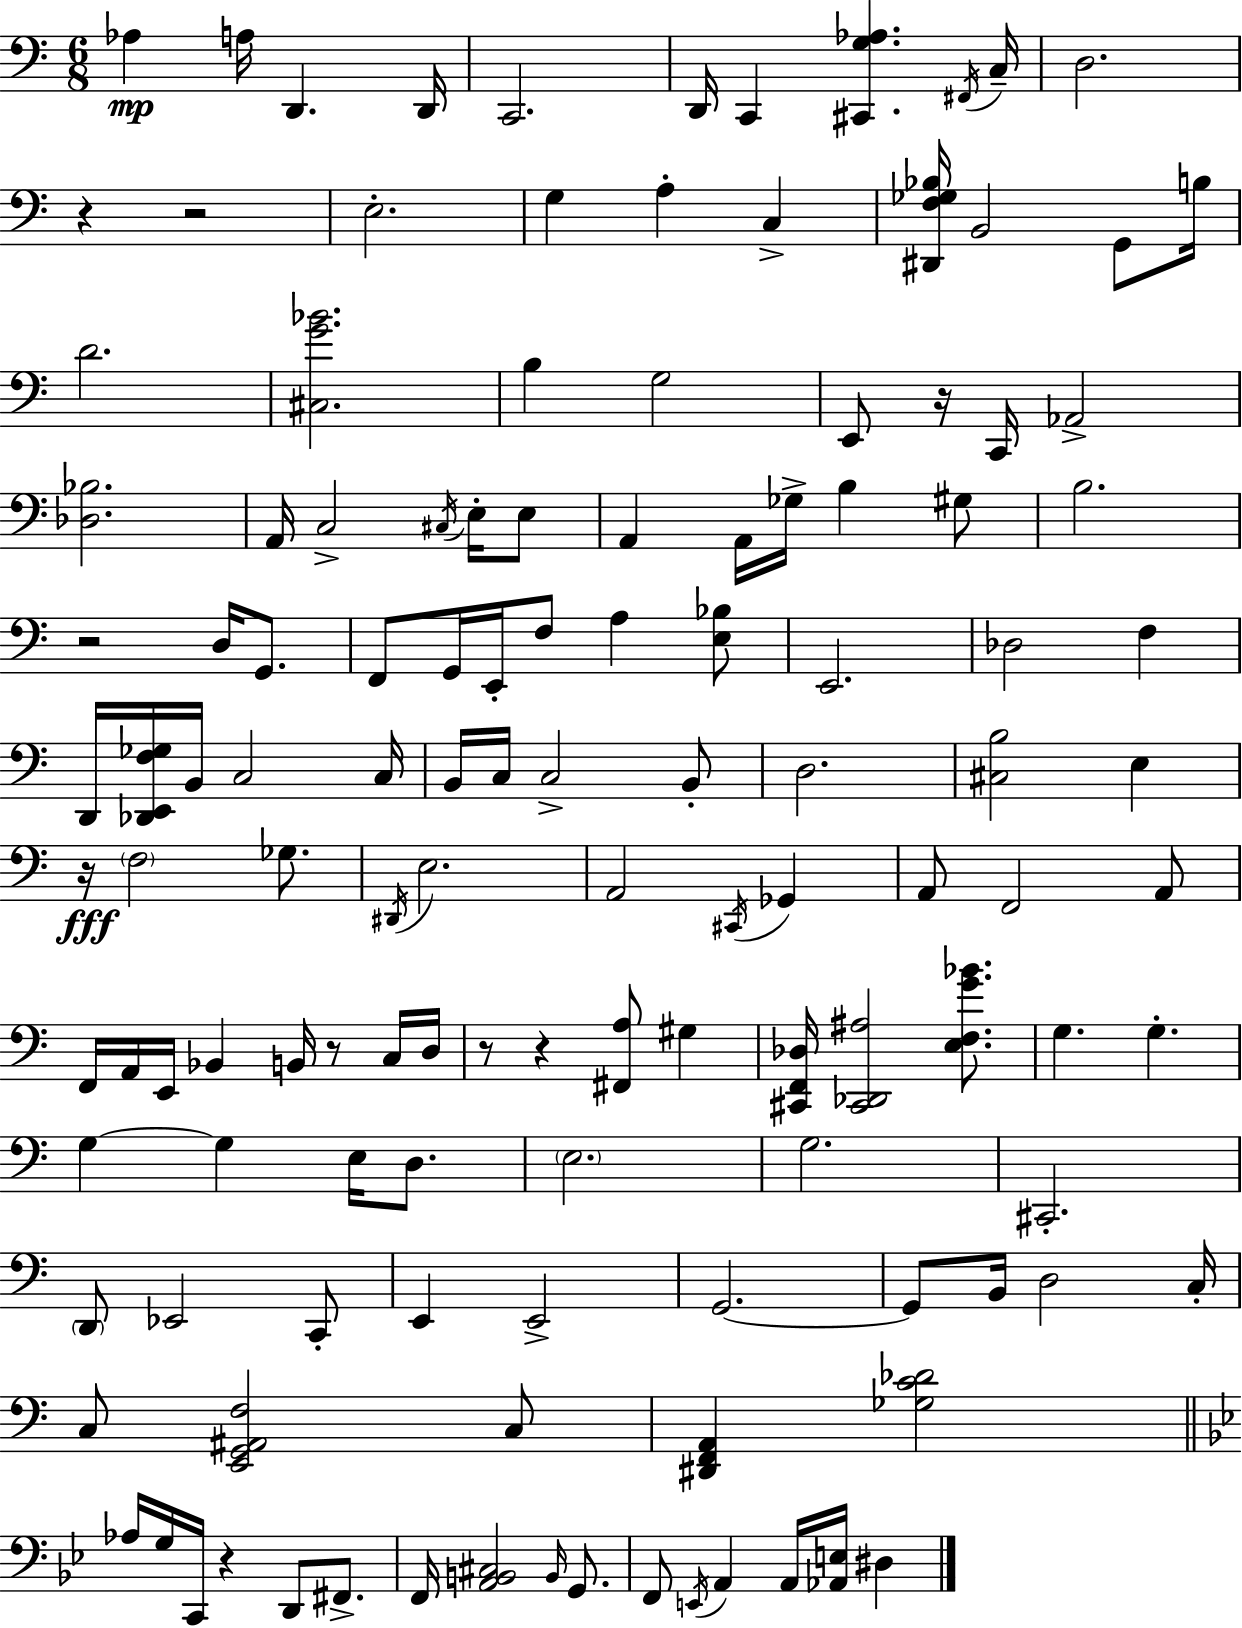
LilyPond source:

{
  \clef bass
  \numericTimeSignature
  \time 6/8
  \key c \major
  aes4\mp a16 d,4. d,16 | c,2. | d,16 c,4 <cis, g aes>4. \acciaccatura { fis,16 } c16-- | d2. | \break r4 r2 | e2.-. | g4 a4-. c4-> | <dis, f ges bes>16 b,2 g,8 b16 | \break d'2. | <cis g' bes'>2. | b4 g2 | e,8 r16 c,16 aes,2-> | \break <des bes>2. | a,16 c2-> \acciaccatura { cis16 } e16-. e8 | a,4 a,16 ges16-> b4 gis8 | b2. | \break r2 d16 g,8. | f,8 g,16 e,16-. f8 a4 <e bes>8 | e,2. | des2 f4 | \break d,16 <des, e, f ges>16 b,16 c2 c16 | b,16 c16 c2-> b,8-. | d2. | <cis b>2 e4 | \break r16\fff \parenthesize f2 ges8. | \acciaccatura { dis,16 } e2. | a,2 \acciaccatura { cis,16 } ges,4 | a,8 f,2 a,8 | \break f,16 a,16 e,16 bes,4 b,16 r8 c16 d16 | r8 r4 <fis, a>8 gis4 | <cis, f, des>16 <cis, des, ais>2 <e f g' bes'>8. | g4. g4.-. | \break g4~ g4 e16 d8. | \parenthesize e2. | g2. | cis,2.-. | \break \parenthesize d,8 ees,2 c,8-. | e,4 e,2-> | g,2.~ | g,8 b,16 d2 c16-. | \break c8 <e, g, ais, f>2 c8 | <dis, f, a,>4 <ges c' des'>2 | \bar "||" \break \key bes \major aes16 g16 c,16 r4 d,8 fis,8.-> | f,16 <a, b, cis>2 \grace { b,16 } g,8. | f,8 \acciaccatura { e,16 } a,4 a,16 <aes, e>16 dis4 | \bar "|."
}